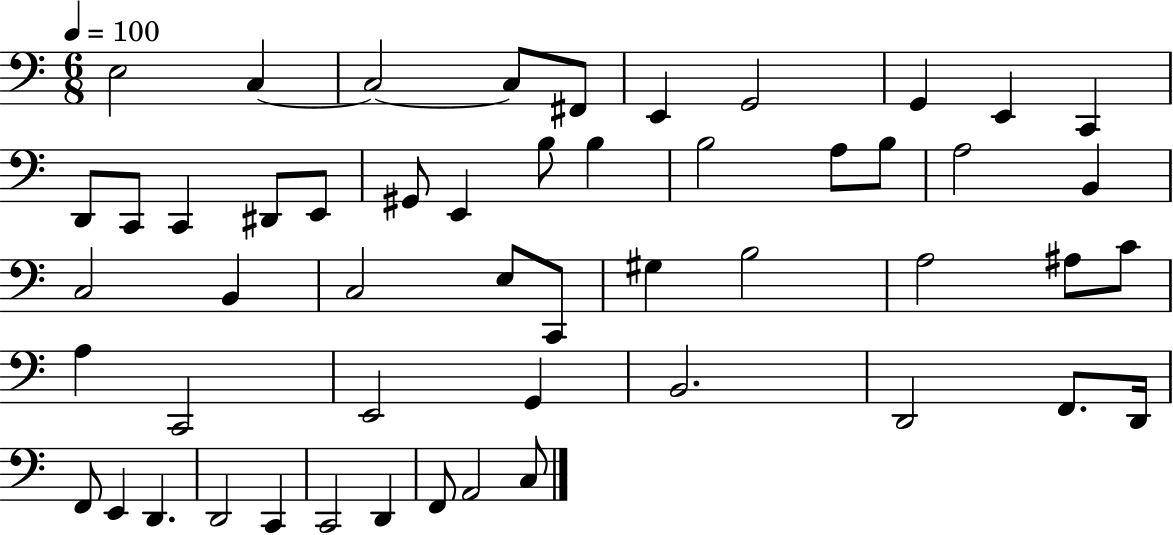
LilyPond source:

{
  \clef bass
  \numericTimeSignature
  \time 6/8
  \key c \major
  \tempo 4 = 100
  e2 c4~ | c2~ c8 fis,8 | e,4 g,2 | g,4 e,4 c,4 | \break d,8 c,8 c,4 dis,8 e,8 | gis,8 e,4 b8 b4 | b2 a8 b8 | a2 b,4 | \break c2 b,4 | c2 e8 c,8 | gis4 b2 | a2 ais8 c'8 | \break a4 c,2 | e,2 g,4 | b,2. | d,2 f,8. d,16 | \break f,8 e,4 d,4. | d,2 c,4 | c,2 d,4 | f,8 a,2 c8 | \break \bar "|."
}